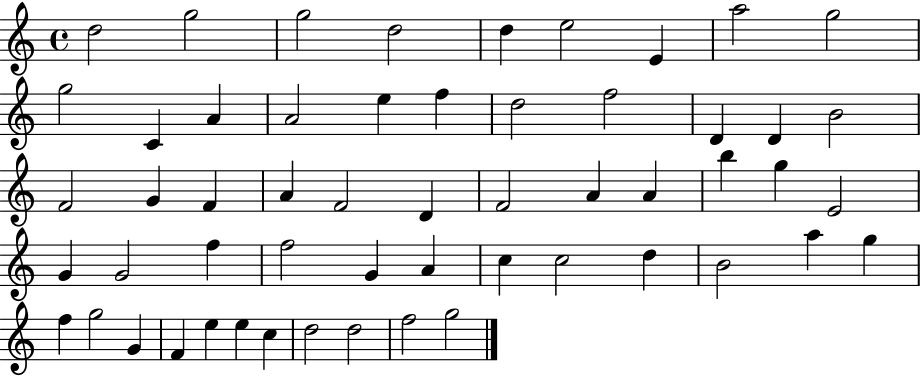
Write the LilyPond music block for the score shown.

{
  \clef treble
  \time 4/4
  \defaultTimeSignature
  \key c \major
  d''2 g''2 | g''2 d''2 | d''4 e''2 e'4 | a''2 g''2 | \break g''2 c'4 a'4 | a'2 e''4 f''4 | d''2 f''2 | d'4 d'4 b'2 | \break f'2 g'4 f'4 | a'4 f'2 d'4 | f'2 a'4 a'4 | b''4 g''4 e'2 | \break g'4 g'2 f''4 | f''2 g'4 a'4 | c''4 c''2 d''4 | b'2 a''4 g''4 | \break f''4 g''2 g'4 | f'4 e''4 e''4 c''4 | d''2 d''2 | f''2 g''2 | \break \bar "|."
}